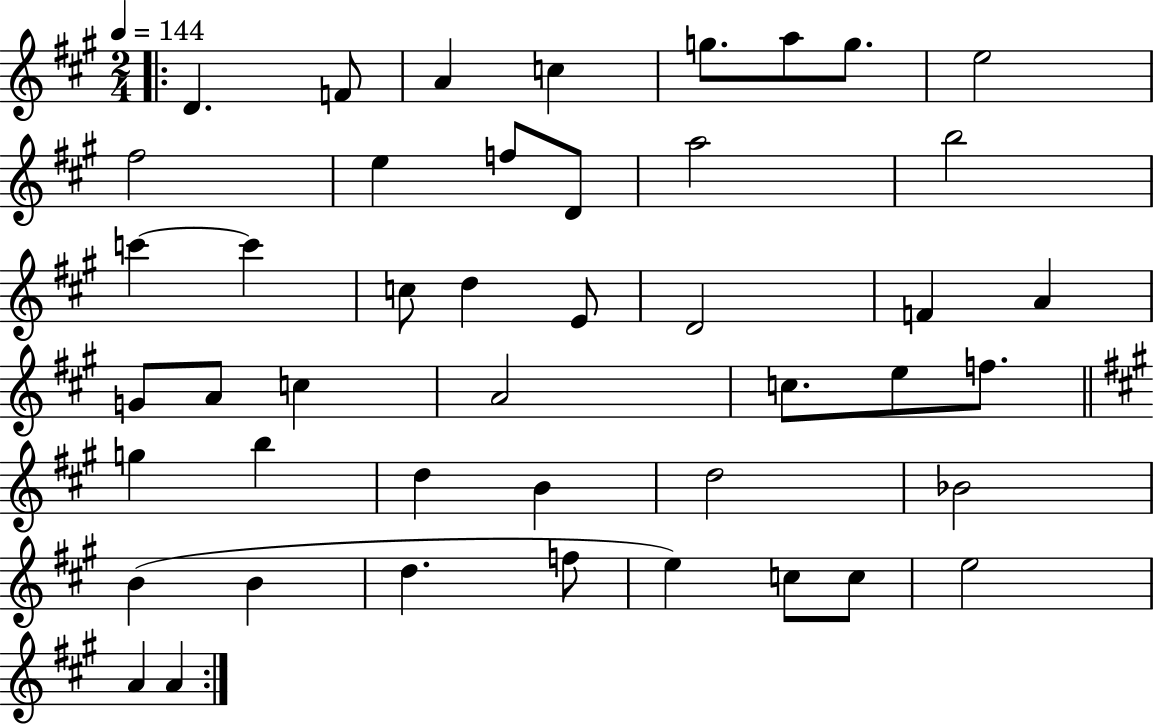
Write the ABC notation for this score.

X:1
T:
M:2/4
L:1/8
Q:1/4=144
K:A
|: D3 =F | A2 =c2 | =g3/2 a =g3/2 | e4 |
f4 | e2 =f D | a4 | b4 |
=c'2- =c'2 | =c d2 E | D4 | =F2 A2 |
=G A =c2 | A4 | =c3/2 e =f3/2 ||
K:A
=g2 b2 | d2 B2 | d4 | _B4 |
(B2 B2 | d3 =f | e2) =c =c | e4 |
A2 A2 :|